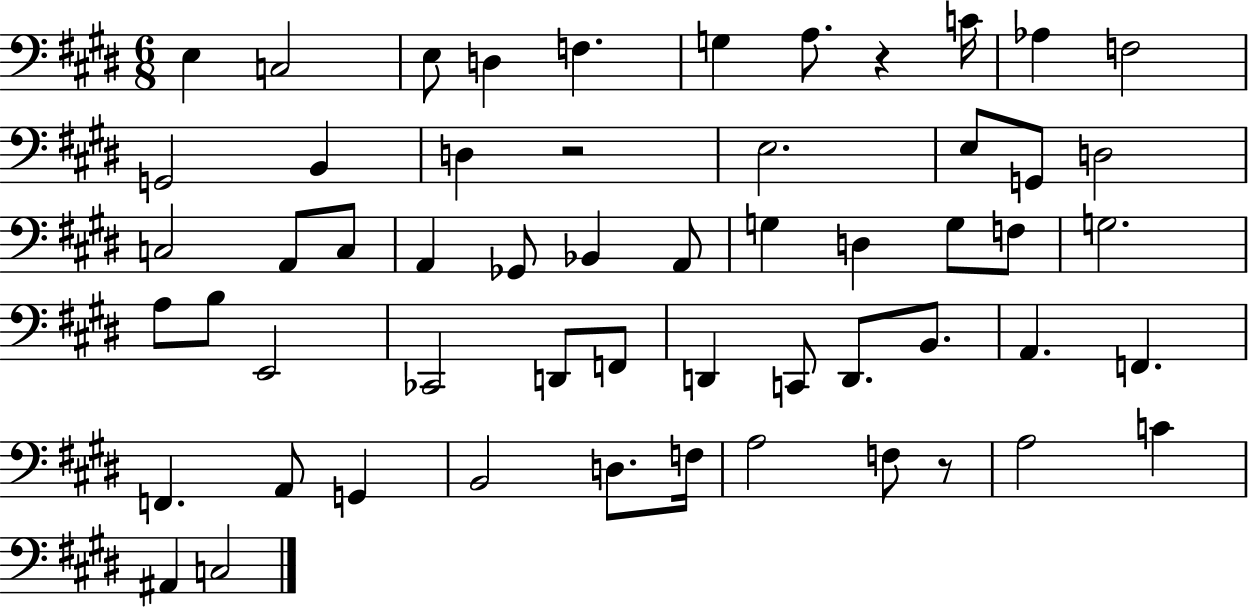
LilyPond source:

{
  \clef bass
  \numericTimeSignature
  \time 6/8
  \key e \major
  e4 c2 | e8 d4 f4. | g4 a8. r4 c'16 | aes4 f2 | \break g,2 b,4 | d4 r2 | e2. | e8 g,8 d2 | \break c2 a,8 c8 | a,4 ges,8 bes,4 a,8 | g4 d4 g8 f8 | g2. | \break a8 b8 e,2 | ces,2 d,8 f,8 | d,4 c,8 d,8. b,8. | a,4. f,4. | \break f,4. a,8 g,4 | b,2 d8. f16 | a2 f8 r8 | a2 c'4 | \break ais,4 c2 | \bar "|."
}